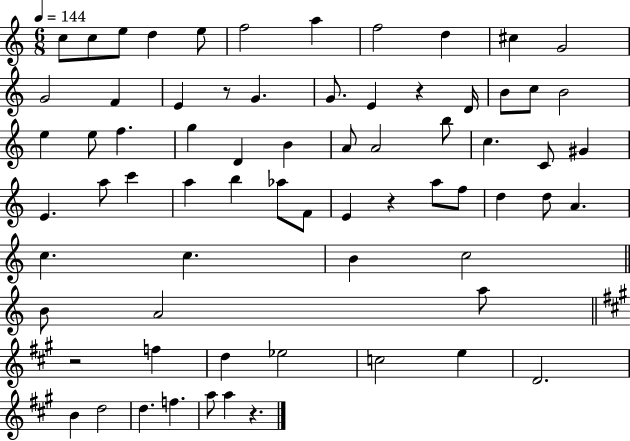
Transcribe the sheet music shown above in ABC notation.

X:1
T:
M:6/8
L:1/8
Q:1/4=144
K:C
c c e d2 e | f4 a2 | f4 d2 | ^c2 G4 |
G4 F2 | E2 z G3 | G3/2 E2 z2 D/2 | B c B4 |
e2 e f3 | g2 D2 B2 | A A4 b | c3 C ^G2 |
E3 a c'2 | a2 b2 _a F | E2 z2 a f | d2 d A3 |
c3 c3 | B2 c4 ||
K:C
B A4 a ||
K:A
z4 =f2 | d2 _e4 | =c4 e2 | D6 |
B2 d4 | d3 =f3 | a a2 z3 |]